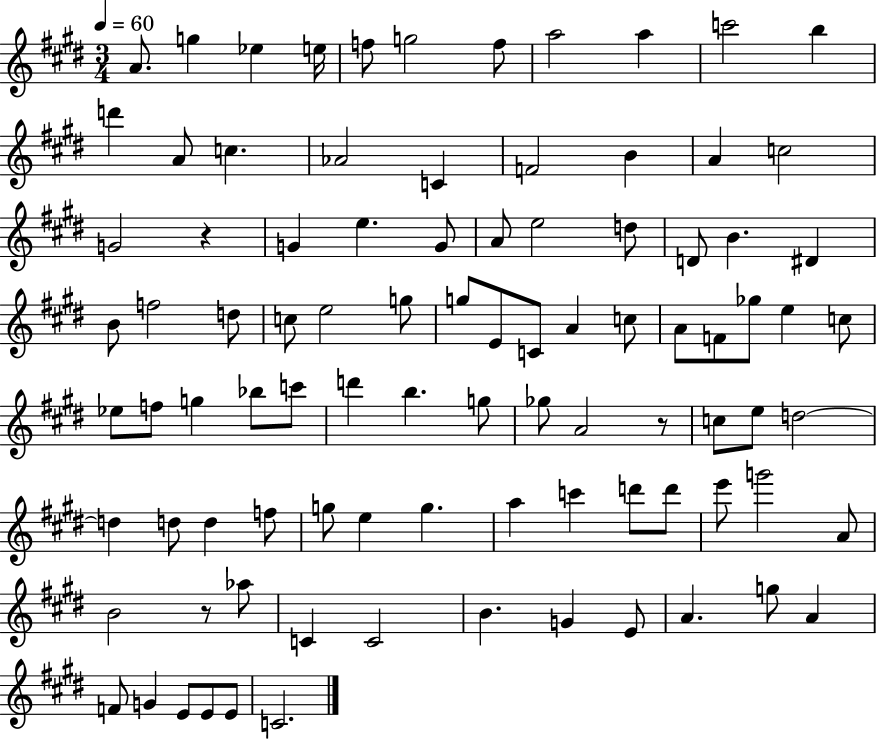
{
  \clef treble
  \numericTimeSignature
  \time 3/4
  \key e \major
  \tempo 4 = 60
  a'8. g''4 ees''4 e''16 | f''8 g''2 f''8 | a''2 a''4 | c'''2 b''4 | \break d'''4 a'8 c''4. | aes'2 c'4 | f'2 b'4 | a'4 c''2 | \break g'2 r4 | g'4 e''4. g'8 | a'8 e''2 d''8 | d'8 b'4. dis'4 | \break b'8 f''2 d''8 | c''8 e''2 g''8 | g''8 e'8 c'8 a'4 c''8 | a'8 f'8 ges''8 e''4 c''8 | \break ees''8 f''8 g''4 bes''8 c'''8 | d'''4 b''4. g''8 | ges''8 a'2 r8 | c''8 e''8 d''2~ | \break d''4 d''8 d''4 f''8 | g''8 e''4 g''4. | a''4 c'''4 d'''8 d'''8 | e'''8 g'''2 a'8 | \break b'2 r8 aes''8 | c'4 c'2 | b'4. g'4 e'8 | a'4. g''8 a'4 | \break f'8 g'4 e'8 e'8 e'8 | c'2. | \bar "|."
}